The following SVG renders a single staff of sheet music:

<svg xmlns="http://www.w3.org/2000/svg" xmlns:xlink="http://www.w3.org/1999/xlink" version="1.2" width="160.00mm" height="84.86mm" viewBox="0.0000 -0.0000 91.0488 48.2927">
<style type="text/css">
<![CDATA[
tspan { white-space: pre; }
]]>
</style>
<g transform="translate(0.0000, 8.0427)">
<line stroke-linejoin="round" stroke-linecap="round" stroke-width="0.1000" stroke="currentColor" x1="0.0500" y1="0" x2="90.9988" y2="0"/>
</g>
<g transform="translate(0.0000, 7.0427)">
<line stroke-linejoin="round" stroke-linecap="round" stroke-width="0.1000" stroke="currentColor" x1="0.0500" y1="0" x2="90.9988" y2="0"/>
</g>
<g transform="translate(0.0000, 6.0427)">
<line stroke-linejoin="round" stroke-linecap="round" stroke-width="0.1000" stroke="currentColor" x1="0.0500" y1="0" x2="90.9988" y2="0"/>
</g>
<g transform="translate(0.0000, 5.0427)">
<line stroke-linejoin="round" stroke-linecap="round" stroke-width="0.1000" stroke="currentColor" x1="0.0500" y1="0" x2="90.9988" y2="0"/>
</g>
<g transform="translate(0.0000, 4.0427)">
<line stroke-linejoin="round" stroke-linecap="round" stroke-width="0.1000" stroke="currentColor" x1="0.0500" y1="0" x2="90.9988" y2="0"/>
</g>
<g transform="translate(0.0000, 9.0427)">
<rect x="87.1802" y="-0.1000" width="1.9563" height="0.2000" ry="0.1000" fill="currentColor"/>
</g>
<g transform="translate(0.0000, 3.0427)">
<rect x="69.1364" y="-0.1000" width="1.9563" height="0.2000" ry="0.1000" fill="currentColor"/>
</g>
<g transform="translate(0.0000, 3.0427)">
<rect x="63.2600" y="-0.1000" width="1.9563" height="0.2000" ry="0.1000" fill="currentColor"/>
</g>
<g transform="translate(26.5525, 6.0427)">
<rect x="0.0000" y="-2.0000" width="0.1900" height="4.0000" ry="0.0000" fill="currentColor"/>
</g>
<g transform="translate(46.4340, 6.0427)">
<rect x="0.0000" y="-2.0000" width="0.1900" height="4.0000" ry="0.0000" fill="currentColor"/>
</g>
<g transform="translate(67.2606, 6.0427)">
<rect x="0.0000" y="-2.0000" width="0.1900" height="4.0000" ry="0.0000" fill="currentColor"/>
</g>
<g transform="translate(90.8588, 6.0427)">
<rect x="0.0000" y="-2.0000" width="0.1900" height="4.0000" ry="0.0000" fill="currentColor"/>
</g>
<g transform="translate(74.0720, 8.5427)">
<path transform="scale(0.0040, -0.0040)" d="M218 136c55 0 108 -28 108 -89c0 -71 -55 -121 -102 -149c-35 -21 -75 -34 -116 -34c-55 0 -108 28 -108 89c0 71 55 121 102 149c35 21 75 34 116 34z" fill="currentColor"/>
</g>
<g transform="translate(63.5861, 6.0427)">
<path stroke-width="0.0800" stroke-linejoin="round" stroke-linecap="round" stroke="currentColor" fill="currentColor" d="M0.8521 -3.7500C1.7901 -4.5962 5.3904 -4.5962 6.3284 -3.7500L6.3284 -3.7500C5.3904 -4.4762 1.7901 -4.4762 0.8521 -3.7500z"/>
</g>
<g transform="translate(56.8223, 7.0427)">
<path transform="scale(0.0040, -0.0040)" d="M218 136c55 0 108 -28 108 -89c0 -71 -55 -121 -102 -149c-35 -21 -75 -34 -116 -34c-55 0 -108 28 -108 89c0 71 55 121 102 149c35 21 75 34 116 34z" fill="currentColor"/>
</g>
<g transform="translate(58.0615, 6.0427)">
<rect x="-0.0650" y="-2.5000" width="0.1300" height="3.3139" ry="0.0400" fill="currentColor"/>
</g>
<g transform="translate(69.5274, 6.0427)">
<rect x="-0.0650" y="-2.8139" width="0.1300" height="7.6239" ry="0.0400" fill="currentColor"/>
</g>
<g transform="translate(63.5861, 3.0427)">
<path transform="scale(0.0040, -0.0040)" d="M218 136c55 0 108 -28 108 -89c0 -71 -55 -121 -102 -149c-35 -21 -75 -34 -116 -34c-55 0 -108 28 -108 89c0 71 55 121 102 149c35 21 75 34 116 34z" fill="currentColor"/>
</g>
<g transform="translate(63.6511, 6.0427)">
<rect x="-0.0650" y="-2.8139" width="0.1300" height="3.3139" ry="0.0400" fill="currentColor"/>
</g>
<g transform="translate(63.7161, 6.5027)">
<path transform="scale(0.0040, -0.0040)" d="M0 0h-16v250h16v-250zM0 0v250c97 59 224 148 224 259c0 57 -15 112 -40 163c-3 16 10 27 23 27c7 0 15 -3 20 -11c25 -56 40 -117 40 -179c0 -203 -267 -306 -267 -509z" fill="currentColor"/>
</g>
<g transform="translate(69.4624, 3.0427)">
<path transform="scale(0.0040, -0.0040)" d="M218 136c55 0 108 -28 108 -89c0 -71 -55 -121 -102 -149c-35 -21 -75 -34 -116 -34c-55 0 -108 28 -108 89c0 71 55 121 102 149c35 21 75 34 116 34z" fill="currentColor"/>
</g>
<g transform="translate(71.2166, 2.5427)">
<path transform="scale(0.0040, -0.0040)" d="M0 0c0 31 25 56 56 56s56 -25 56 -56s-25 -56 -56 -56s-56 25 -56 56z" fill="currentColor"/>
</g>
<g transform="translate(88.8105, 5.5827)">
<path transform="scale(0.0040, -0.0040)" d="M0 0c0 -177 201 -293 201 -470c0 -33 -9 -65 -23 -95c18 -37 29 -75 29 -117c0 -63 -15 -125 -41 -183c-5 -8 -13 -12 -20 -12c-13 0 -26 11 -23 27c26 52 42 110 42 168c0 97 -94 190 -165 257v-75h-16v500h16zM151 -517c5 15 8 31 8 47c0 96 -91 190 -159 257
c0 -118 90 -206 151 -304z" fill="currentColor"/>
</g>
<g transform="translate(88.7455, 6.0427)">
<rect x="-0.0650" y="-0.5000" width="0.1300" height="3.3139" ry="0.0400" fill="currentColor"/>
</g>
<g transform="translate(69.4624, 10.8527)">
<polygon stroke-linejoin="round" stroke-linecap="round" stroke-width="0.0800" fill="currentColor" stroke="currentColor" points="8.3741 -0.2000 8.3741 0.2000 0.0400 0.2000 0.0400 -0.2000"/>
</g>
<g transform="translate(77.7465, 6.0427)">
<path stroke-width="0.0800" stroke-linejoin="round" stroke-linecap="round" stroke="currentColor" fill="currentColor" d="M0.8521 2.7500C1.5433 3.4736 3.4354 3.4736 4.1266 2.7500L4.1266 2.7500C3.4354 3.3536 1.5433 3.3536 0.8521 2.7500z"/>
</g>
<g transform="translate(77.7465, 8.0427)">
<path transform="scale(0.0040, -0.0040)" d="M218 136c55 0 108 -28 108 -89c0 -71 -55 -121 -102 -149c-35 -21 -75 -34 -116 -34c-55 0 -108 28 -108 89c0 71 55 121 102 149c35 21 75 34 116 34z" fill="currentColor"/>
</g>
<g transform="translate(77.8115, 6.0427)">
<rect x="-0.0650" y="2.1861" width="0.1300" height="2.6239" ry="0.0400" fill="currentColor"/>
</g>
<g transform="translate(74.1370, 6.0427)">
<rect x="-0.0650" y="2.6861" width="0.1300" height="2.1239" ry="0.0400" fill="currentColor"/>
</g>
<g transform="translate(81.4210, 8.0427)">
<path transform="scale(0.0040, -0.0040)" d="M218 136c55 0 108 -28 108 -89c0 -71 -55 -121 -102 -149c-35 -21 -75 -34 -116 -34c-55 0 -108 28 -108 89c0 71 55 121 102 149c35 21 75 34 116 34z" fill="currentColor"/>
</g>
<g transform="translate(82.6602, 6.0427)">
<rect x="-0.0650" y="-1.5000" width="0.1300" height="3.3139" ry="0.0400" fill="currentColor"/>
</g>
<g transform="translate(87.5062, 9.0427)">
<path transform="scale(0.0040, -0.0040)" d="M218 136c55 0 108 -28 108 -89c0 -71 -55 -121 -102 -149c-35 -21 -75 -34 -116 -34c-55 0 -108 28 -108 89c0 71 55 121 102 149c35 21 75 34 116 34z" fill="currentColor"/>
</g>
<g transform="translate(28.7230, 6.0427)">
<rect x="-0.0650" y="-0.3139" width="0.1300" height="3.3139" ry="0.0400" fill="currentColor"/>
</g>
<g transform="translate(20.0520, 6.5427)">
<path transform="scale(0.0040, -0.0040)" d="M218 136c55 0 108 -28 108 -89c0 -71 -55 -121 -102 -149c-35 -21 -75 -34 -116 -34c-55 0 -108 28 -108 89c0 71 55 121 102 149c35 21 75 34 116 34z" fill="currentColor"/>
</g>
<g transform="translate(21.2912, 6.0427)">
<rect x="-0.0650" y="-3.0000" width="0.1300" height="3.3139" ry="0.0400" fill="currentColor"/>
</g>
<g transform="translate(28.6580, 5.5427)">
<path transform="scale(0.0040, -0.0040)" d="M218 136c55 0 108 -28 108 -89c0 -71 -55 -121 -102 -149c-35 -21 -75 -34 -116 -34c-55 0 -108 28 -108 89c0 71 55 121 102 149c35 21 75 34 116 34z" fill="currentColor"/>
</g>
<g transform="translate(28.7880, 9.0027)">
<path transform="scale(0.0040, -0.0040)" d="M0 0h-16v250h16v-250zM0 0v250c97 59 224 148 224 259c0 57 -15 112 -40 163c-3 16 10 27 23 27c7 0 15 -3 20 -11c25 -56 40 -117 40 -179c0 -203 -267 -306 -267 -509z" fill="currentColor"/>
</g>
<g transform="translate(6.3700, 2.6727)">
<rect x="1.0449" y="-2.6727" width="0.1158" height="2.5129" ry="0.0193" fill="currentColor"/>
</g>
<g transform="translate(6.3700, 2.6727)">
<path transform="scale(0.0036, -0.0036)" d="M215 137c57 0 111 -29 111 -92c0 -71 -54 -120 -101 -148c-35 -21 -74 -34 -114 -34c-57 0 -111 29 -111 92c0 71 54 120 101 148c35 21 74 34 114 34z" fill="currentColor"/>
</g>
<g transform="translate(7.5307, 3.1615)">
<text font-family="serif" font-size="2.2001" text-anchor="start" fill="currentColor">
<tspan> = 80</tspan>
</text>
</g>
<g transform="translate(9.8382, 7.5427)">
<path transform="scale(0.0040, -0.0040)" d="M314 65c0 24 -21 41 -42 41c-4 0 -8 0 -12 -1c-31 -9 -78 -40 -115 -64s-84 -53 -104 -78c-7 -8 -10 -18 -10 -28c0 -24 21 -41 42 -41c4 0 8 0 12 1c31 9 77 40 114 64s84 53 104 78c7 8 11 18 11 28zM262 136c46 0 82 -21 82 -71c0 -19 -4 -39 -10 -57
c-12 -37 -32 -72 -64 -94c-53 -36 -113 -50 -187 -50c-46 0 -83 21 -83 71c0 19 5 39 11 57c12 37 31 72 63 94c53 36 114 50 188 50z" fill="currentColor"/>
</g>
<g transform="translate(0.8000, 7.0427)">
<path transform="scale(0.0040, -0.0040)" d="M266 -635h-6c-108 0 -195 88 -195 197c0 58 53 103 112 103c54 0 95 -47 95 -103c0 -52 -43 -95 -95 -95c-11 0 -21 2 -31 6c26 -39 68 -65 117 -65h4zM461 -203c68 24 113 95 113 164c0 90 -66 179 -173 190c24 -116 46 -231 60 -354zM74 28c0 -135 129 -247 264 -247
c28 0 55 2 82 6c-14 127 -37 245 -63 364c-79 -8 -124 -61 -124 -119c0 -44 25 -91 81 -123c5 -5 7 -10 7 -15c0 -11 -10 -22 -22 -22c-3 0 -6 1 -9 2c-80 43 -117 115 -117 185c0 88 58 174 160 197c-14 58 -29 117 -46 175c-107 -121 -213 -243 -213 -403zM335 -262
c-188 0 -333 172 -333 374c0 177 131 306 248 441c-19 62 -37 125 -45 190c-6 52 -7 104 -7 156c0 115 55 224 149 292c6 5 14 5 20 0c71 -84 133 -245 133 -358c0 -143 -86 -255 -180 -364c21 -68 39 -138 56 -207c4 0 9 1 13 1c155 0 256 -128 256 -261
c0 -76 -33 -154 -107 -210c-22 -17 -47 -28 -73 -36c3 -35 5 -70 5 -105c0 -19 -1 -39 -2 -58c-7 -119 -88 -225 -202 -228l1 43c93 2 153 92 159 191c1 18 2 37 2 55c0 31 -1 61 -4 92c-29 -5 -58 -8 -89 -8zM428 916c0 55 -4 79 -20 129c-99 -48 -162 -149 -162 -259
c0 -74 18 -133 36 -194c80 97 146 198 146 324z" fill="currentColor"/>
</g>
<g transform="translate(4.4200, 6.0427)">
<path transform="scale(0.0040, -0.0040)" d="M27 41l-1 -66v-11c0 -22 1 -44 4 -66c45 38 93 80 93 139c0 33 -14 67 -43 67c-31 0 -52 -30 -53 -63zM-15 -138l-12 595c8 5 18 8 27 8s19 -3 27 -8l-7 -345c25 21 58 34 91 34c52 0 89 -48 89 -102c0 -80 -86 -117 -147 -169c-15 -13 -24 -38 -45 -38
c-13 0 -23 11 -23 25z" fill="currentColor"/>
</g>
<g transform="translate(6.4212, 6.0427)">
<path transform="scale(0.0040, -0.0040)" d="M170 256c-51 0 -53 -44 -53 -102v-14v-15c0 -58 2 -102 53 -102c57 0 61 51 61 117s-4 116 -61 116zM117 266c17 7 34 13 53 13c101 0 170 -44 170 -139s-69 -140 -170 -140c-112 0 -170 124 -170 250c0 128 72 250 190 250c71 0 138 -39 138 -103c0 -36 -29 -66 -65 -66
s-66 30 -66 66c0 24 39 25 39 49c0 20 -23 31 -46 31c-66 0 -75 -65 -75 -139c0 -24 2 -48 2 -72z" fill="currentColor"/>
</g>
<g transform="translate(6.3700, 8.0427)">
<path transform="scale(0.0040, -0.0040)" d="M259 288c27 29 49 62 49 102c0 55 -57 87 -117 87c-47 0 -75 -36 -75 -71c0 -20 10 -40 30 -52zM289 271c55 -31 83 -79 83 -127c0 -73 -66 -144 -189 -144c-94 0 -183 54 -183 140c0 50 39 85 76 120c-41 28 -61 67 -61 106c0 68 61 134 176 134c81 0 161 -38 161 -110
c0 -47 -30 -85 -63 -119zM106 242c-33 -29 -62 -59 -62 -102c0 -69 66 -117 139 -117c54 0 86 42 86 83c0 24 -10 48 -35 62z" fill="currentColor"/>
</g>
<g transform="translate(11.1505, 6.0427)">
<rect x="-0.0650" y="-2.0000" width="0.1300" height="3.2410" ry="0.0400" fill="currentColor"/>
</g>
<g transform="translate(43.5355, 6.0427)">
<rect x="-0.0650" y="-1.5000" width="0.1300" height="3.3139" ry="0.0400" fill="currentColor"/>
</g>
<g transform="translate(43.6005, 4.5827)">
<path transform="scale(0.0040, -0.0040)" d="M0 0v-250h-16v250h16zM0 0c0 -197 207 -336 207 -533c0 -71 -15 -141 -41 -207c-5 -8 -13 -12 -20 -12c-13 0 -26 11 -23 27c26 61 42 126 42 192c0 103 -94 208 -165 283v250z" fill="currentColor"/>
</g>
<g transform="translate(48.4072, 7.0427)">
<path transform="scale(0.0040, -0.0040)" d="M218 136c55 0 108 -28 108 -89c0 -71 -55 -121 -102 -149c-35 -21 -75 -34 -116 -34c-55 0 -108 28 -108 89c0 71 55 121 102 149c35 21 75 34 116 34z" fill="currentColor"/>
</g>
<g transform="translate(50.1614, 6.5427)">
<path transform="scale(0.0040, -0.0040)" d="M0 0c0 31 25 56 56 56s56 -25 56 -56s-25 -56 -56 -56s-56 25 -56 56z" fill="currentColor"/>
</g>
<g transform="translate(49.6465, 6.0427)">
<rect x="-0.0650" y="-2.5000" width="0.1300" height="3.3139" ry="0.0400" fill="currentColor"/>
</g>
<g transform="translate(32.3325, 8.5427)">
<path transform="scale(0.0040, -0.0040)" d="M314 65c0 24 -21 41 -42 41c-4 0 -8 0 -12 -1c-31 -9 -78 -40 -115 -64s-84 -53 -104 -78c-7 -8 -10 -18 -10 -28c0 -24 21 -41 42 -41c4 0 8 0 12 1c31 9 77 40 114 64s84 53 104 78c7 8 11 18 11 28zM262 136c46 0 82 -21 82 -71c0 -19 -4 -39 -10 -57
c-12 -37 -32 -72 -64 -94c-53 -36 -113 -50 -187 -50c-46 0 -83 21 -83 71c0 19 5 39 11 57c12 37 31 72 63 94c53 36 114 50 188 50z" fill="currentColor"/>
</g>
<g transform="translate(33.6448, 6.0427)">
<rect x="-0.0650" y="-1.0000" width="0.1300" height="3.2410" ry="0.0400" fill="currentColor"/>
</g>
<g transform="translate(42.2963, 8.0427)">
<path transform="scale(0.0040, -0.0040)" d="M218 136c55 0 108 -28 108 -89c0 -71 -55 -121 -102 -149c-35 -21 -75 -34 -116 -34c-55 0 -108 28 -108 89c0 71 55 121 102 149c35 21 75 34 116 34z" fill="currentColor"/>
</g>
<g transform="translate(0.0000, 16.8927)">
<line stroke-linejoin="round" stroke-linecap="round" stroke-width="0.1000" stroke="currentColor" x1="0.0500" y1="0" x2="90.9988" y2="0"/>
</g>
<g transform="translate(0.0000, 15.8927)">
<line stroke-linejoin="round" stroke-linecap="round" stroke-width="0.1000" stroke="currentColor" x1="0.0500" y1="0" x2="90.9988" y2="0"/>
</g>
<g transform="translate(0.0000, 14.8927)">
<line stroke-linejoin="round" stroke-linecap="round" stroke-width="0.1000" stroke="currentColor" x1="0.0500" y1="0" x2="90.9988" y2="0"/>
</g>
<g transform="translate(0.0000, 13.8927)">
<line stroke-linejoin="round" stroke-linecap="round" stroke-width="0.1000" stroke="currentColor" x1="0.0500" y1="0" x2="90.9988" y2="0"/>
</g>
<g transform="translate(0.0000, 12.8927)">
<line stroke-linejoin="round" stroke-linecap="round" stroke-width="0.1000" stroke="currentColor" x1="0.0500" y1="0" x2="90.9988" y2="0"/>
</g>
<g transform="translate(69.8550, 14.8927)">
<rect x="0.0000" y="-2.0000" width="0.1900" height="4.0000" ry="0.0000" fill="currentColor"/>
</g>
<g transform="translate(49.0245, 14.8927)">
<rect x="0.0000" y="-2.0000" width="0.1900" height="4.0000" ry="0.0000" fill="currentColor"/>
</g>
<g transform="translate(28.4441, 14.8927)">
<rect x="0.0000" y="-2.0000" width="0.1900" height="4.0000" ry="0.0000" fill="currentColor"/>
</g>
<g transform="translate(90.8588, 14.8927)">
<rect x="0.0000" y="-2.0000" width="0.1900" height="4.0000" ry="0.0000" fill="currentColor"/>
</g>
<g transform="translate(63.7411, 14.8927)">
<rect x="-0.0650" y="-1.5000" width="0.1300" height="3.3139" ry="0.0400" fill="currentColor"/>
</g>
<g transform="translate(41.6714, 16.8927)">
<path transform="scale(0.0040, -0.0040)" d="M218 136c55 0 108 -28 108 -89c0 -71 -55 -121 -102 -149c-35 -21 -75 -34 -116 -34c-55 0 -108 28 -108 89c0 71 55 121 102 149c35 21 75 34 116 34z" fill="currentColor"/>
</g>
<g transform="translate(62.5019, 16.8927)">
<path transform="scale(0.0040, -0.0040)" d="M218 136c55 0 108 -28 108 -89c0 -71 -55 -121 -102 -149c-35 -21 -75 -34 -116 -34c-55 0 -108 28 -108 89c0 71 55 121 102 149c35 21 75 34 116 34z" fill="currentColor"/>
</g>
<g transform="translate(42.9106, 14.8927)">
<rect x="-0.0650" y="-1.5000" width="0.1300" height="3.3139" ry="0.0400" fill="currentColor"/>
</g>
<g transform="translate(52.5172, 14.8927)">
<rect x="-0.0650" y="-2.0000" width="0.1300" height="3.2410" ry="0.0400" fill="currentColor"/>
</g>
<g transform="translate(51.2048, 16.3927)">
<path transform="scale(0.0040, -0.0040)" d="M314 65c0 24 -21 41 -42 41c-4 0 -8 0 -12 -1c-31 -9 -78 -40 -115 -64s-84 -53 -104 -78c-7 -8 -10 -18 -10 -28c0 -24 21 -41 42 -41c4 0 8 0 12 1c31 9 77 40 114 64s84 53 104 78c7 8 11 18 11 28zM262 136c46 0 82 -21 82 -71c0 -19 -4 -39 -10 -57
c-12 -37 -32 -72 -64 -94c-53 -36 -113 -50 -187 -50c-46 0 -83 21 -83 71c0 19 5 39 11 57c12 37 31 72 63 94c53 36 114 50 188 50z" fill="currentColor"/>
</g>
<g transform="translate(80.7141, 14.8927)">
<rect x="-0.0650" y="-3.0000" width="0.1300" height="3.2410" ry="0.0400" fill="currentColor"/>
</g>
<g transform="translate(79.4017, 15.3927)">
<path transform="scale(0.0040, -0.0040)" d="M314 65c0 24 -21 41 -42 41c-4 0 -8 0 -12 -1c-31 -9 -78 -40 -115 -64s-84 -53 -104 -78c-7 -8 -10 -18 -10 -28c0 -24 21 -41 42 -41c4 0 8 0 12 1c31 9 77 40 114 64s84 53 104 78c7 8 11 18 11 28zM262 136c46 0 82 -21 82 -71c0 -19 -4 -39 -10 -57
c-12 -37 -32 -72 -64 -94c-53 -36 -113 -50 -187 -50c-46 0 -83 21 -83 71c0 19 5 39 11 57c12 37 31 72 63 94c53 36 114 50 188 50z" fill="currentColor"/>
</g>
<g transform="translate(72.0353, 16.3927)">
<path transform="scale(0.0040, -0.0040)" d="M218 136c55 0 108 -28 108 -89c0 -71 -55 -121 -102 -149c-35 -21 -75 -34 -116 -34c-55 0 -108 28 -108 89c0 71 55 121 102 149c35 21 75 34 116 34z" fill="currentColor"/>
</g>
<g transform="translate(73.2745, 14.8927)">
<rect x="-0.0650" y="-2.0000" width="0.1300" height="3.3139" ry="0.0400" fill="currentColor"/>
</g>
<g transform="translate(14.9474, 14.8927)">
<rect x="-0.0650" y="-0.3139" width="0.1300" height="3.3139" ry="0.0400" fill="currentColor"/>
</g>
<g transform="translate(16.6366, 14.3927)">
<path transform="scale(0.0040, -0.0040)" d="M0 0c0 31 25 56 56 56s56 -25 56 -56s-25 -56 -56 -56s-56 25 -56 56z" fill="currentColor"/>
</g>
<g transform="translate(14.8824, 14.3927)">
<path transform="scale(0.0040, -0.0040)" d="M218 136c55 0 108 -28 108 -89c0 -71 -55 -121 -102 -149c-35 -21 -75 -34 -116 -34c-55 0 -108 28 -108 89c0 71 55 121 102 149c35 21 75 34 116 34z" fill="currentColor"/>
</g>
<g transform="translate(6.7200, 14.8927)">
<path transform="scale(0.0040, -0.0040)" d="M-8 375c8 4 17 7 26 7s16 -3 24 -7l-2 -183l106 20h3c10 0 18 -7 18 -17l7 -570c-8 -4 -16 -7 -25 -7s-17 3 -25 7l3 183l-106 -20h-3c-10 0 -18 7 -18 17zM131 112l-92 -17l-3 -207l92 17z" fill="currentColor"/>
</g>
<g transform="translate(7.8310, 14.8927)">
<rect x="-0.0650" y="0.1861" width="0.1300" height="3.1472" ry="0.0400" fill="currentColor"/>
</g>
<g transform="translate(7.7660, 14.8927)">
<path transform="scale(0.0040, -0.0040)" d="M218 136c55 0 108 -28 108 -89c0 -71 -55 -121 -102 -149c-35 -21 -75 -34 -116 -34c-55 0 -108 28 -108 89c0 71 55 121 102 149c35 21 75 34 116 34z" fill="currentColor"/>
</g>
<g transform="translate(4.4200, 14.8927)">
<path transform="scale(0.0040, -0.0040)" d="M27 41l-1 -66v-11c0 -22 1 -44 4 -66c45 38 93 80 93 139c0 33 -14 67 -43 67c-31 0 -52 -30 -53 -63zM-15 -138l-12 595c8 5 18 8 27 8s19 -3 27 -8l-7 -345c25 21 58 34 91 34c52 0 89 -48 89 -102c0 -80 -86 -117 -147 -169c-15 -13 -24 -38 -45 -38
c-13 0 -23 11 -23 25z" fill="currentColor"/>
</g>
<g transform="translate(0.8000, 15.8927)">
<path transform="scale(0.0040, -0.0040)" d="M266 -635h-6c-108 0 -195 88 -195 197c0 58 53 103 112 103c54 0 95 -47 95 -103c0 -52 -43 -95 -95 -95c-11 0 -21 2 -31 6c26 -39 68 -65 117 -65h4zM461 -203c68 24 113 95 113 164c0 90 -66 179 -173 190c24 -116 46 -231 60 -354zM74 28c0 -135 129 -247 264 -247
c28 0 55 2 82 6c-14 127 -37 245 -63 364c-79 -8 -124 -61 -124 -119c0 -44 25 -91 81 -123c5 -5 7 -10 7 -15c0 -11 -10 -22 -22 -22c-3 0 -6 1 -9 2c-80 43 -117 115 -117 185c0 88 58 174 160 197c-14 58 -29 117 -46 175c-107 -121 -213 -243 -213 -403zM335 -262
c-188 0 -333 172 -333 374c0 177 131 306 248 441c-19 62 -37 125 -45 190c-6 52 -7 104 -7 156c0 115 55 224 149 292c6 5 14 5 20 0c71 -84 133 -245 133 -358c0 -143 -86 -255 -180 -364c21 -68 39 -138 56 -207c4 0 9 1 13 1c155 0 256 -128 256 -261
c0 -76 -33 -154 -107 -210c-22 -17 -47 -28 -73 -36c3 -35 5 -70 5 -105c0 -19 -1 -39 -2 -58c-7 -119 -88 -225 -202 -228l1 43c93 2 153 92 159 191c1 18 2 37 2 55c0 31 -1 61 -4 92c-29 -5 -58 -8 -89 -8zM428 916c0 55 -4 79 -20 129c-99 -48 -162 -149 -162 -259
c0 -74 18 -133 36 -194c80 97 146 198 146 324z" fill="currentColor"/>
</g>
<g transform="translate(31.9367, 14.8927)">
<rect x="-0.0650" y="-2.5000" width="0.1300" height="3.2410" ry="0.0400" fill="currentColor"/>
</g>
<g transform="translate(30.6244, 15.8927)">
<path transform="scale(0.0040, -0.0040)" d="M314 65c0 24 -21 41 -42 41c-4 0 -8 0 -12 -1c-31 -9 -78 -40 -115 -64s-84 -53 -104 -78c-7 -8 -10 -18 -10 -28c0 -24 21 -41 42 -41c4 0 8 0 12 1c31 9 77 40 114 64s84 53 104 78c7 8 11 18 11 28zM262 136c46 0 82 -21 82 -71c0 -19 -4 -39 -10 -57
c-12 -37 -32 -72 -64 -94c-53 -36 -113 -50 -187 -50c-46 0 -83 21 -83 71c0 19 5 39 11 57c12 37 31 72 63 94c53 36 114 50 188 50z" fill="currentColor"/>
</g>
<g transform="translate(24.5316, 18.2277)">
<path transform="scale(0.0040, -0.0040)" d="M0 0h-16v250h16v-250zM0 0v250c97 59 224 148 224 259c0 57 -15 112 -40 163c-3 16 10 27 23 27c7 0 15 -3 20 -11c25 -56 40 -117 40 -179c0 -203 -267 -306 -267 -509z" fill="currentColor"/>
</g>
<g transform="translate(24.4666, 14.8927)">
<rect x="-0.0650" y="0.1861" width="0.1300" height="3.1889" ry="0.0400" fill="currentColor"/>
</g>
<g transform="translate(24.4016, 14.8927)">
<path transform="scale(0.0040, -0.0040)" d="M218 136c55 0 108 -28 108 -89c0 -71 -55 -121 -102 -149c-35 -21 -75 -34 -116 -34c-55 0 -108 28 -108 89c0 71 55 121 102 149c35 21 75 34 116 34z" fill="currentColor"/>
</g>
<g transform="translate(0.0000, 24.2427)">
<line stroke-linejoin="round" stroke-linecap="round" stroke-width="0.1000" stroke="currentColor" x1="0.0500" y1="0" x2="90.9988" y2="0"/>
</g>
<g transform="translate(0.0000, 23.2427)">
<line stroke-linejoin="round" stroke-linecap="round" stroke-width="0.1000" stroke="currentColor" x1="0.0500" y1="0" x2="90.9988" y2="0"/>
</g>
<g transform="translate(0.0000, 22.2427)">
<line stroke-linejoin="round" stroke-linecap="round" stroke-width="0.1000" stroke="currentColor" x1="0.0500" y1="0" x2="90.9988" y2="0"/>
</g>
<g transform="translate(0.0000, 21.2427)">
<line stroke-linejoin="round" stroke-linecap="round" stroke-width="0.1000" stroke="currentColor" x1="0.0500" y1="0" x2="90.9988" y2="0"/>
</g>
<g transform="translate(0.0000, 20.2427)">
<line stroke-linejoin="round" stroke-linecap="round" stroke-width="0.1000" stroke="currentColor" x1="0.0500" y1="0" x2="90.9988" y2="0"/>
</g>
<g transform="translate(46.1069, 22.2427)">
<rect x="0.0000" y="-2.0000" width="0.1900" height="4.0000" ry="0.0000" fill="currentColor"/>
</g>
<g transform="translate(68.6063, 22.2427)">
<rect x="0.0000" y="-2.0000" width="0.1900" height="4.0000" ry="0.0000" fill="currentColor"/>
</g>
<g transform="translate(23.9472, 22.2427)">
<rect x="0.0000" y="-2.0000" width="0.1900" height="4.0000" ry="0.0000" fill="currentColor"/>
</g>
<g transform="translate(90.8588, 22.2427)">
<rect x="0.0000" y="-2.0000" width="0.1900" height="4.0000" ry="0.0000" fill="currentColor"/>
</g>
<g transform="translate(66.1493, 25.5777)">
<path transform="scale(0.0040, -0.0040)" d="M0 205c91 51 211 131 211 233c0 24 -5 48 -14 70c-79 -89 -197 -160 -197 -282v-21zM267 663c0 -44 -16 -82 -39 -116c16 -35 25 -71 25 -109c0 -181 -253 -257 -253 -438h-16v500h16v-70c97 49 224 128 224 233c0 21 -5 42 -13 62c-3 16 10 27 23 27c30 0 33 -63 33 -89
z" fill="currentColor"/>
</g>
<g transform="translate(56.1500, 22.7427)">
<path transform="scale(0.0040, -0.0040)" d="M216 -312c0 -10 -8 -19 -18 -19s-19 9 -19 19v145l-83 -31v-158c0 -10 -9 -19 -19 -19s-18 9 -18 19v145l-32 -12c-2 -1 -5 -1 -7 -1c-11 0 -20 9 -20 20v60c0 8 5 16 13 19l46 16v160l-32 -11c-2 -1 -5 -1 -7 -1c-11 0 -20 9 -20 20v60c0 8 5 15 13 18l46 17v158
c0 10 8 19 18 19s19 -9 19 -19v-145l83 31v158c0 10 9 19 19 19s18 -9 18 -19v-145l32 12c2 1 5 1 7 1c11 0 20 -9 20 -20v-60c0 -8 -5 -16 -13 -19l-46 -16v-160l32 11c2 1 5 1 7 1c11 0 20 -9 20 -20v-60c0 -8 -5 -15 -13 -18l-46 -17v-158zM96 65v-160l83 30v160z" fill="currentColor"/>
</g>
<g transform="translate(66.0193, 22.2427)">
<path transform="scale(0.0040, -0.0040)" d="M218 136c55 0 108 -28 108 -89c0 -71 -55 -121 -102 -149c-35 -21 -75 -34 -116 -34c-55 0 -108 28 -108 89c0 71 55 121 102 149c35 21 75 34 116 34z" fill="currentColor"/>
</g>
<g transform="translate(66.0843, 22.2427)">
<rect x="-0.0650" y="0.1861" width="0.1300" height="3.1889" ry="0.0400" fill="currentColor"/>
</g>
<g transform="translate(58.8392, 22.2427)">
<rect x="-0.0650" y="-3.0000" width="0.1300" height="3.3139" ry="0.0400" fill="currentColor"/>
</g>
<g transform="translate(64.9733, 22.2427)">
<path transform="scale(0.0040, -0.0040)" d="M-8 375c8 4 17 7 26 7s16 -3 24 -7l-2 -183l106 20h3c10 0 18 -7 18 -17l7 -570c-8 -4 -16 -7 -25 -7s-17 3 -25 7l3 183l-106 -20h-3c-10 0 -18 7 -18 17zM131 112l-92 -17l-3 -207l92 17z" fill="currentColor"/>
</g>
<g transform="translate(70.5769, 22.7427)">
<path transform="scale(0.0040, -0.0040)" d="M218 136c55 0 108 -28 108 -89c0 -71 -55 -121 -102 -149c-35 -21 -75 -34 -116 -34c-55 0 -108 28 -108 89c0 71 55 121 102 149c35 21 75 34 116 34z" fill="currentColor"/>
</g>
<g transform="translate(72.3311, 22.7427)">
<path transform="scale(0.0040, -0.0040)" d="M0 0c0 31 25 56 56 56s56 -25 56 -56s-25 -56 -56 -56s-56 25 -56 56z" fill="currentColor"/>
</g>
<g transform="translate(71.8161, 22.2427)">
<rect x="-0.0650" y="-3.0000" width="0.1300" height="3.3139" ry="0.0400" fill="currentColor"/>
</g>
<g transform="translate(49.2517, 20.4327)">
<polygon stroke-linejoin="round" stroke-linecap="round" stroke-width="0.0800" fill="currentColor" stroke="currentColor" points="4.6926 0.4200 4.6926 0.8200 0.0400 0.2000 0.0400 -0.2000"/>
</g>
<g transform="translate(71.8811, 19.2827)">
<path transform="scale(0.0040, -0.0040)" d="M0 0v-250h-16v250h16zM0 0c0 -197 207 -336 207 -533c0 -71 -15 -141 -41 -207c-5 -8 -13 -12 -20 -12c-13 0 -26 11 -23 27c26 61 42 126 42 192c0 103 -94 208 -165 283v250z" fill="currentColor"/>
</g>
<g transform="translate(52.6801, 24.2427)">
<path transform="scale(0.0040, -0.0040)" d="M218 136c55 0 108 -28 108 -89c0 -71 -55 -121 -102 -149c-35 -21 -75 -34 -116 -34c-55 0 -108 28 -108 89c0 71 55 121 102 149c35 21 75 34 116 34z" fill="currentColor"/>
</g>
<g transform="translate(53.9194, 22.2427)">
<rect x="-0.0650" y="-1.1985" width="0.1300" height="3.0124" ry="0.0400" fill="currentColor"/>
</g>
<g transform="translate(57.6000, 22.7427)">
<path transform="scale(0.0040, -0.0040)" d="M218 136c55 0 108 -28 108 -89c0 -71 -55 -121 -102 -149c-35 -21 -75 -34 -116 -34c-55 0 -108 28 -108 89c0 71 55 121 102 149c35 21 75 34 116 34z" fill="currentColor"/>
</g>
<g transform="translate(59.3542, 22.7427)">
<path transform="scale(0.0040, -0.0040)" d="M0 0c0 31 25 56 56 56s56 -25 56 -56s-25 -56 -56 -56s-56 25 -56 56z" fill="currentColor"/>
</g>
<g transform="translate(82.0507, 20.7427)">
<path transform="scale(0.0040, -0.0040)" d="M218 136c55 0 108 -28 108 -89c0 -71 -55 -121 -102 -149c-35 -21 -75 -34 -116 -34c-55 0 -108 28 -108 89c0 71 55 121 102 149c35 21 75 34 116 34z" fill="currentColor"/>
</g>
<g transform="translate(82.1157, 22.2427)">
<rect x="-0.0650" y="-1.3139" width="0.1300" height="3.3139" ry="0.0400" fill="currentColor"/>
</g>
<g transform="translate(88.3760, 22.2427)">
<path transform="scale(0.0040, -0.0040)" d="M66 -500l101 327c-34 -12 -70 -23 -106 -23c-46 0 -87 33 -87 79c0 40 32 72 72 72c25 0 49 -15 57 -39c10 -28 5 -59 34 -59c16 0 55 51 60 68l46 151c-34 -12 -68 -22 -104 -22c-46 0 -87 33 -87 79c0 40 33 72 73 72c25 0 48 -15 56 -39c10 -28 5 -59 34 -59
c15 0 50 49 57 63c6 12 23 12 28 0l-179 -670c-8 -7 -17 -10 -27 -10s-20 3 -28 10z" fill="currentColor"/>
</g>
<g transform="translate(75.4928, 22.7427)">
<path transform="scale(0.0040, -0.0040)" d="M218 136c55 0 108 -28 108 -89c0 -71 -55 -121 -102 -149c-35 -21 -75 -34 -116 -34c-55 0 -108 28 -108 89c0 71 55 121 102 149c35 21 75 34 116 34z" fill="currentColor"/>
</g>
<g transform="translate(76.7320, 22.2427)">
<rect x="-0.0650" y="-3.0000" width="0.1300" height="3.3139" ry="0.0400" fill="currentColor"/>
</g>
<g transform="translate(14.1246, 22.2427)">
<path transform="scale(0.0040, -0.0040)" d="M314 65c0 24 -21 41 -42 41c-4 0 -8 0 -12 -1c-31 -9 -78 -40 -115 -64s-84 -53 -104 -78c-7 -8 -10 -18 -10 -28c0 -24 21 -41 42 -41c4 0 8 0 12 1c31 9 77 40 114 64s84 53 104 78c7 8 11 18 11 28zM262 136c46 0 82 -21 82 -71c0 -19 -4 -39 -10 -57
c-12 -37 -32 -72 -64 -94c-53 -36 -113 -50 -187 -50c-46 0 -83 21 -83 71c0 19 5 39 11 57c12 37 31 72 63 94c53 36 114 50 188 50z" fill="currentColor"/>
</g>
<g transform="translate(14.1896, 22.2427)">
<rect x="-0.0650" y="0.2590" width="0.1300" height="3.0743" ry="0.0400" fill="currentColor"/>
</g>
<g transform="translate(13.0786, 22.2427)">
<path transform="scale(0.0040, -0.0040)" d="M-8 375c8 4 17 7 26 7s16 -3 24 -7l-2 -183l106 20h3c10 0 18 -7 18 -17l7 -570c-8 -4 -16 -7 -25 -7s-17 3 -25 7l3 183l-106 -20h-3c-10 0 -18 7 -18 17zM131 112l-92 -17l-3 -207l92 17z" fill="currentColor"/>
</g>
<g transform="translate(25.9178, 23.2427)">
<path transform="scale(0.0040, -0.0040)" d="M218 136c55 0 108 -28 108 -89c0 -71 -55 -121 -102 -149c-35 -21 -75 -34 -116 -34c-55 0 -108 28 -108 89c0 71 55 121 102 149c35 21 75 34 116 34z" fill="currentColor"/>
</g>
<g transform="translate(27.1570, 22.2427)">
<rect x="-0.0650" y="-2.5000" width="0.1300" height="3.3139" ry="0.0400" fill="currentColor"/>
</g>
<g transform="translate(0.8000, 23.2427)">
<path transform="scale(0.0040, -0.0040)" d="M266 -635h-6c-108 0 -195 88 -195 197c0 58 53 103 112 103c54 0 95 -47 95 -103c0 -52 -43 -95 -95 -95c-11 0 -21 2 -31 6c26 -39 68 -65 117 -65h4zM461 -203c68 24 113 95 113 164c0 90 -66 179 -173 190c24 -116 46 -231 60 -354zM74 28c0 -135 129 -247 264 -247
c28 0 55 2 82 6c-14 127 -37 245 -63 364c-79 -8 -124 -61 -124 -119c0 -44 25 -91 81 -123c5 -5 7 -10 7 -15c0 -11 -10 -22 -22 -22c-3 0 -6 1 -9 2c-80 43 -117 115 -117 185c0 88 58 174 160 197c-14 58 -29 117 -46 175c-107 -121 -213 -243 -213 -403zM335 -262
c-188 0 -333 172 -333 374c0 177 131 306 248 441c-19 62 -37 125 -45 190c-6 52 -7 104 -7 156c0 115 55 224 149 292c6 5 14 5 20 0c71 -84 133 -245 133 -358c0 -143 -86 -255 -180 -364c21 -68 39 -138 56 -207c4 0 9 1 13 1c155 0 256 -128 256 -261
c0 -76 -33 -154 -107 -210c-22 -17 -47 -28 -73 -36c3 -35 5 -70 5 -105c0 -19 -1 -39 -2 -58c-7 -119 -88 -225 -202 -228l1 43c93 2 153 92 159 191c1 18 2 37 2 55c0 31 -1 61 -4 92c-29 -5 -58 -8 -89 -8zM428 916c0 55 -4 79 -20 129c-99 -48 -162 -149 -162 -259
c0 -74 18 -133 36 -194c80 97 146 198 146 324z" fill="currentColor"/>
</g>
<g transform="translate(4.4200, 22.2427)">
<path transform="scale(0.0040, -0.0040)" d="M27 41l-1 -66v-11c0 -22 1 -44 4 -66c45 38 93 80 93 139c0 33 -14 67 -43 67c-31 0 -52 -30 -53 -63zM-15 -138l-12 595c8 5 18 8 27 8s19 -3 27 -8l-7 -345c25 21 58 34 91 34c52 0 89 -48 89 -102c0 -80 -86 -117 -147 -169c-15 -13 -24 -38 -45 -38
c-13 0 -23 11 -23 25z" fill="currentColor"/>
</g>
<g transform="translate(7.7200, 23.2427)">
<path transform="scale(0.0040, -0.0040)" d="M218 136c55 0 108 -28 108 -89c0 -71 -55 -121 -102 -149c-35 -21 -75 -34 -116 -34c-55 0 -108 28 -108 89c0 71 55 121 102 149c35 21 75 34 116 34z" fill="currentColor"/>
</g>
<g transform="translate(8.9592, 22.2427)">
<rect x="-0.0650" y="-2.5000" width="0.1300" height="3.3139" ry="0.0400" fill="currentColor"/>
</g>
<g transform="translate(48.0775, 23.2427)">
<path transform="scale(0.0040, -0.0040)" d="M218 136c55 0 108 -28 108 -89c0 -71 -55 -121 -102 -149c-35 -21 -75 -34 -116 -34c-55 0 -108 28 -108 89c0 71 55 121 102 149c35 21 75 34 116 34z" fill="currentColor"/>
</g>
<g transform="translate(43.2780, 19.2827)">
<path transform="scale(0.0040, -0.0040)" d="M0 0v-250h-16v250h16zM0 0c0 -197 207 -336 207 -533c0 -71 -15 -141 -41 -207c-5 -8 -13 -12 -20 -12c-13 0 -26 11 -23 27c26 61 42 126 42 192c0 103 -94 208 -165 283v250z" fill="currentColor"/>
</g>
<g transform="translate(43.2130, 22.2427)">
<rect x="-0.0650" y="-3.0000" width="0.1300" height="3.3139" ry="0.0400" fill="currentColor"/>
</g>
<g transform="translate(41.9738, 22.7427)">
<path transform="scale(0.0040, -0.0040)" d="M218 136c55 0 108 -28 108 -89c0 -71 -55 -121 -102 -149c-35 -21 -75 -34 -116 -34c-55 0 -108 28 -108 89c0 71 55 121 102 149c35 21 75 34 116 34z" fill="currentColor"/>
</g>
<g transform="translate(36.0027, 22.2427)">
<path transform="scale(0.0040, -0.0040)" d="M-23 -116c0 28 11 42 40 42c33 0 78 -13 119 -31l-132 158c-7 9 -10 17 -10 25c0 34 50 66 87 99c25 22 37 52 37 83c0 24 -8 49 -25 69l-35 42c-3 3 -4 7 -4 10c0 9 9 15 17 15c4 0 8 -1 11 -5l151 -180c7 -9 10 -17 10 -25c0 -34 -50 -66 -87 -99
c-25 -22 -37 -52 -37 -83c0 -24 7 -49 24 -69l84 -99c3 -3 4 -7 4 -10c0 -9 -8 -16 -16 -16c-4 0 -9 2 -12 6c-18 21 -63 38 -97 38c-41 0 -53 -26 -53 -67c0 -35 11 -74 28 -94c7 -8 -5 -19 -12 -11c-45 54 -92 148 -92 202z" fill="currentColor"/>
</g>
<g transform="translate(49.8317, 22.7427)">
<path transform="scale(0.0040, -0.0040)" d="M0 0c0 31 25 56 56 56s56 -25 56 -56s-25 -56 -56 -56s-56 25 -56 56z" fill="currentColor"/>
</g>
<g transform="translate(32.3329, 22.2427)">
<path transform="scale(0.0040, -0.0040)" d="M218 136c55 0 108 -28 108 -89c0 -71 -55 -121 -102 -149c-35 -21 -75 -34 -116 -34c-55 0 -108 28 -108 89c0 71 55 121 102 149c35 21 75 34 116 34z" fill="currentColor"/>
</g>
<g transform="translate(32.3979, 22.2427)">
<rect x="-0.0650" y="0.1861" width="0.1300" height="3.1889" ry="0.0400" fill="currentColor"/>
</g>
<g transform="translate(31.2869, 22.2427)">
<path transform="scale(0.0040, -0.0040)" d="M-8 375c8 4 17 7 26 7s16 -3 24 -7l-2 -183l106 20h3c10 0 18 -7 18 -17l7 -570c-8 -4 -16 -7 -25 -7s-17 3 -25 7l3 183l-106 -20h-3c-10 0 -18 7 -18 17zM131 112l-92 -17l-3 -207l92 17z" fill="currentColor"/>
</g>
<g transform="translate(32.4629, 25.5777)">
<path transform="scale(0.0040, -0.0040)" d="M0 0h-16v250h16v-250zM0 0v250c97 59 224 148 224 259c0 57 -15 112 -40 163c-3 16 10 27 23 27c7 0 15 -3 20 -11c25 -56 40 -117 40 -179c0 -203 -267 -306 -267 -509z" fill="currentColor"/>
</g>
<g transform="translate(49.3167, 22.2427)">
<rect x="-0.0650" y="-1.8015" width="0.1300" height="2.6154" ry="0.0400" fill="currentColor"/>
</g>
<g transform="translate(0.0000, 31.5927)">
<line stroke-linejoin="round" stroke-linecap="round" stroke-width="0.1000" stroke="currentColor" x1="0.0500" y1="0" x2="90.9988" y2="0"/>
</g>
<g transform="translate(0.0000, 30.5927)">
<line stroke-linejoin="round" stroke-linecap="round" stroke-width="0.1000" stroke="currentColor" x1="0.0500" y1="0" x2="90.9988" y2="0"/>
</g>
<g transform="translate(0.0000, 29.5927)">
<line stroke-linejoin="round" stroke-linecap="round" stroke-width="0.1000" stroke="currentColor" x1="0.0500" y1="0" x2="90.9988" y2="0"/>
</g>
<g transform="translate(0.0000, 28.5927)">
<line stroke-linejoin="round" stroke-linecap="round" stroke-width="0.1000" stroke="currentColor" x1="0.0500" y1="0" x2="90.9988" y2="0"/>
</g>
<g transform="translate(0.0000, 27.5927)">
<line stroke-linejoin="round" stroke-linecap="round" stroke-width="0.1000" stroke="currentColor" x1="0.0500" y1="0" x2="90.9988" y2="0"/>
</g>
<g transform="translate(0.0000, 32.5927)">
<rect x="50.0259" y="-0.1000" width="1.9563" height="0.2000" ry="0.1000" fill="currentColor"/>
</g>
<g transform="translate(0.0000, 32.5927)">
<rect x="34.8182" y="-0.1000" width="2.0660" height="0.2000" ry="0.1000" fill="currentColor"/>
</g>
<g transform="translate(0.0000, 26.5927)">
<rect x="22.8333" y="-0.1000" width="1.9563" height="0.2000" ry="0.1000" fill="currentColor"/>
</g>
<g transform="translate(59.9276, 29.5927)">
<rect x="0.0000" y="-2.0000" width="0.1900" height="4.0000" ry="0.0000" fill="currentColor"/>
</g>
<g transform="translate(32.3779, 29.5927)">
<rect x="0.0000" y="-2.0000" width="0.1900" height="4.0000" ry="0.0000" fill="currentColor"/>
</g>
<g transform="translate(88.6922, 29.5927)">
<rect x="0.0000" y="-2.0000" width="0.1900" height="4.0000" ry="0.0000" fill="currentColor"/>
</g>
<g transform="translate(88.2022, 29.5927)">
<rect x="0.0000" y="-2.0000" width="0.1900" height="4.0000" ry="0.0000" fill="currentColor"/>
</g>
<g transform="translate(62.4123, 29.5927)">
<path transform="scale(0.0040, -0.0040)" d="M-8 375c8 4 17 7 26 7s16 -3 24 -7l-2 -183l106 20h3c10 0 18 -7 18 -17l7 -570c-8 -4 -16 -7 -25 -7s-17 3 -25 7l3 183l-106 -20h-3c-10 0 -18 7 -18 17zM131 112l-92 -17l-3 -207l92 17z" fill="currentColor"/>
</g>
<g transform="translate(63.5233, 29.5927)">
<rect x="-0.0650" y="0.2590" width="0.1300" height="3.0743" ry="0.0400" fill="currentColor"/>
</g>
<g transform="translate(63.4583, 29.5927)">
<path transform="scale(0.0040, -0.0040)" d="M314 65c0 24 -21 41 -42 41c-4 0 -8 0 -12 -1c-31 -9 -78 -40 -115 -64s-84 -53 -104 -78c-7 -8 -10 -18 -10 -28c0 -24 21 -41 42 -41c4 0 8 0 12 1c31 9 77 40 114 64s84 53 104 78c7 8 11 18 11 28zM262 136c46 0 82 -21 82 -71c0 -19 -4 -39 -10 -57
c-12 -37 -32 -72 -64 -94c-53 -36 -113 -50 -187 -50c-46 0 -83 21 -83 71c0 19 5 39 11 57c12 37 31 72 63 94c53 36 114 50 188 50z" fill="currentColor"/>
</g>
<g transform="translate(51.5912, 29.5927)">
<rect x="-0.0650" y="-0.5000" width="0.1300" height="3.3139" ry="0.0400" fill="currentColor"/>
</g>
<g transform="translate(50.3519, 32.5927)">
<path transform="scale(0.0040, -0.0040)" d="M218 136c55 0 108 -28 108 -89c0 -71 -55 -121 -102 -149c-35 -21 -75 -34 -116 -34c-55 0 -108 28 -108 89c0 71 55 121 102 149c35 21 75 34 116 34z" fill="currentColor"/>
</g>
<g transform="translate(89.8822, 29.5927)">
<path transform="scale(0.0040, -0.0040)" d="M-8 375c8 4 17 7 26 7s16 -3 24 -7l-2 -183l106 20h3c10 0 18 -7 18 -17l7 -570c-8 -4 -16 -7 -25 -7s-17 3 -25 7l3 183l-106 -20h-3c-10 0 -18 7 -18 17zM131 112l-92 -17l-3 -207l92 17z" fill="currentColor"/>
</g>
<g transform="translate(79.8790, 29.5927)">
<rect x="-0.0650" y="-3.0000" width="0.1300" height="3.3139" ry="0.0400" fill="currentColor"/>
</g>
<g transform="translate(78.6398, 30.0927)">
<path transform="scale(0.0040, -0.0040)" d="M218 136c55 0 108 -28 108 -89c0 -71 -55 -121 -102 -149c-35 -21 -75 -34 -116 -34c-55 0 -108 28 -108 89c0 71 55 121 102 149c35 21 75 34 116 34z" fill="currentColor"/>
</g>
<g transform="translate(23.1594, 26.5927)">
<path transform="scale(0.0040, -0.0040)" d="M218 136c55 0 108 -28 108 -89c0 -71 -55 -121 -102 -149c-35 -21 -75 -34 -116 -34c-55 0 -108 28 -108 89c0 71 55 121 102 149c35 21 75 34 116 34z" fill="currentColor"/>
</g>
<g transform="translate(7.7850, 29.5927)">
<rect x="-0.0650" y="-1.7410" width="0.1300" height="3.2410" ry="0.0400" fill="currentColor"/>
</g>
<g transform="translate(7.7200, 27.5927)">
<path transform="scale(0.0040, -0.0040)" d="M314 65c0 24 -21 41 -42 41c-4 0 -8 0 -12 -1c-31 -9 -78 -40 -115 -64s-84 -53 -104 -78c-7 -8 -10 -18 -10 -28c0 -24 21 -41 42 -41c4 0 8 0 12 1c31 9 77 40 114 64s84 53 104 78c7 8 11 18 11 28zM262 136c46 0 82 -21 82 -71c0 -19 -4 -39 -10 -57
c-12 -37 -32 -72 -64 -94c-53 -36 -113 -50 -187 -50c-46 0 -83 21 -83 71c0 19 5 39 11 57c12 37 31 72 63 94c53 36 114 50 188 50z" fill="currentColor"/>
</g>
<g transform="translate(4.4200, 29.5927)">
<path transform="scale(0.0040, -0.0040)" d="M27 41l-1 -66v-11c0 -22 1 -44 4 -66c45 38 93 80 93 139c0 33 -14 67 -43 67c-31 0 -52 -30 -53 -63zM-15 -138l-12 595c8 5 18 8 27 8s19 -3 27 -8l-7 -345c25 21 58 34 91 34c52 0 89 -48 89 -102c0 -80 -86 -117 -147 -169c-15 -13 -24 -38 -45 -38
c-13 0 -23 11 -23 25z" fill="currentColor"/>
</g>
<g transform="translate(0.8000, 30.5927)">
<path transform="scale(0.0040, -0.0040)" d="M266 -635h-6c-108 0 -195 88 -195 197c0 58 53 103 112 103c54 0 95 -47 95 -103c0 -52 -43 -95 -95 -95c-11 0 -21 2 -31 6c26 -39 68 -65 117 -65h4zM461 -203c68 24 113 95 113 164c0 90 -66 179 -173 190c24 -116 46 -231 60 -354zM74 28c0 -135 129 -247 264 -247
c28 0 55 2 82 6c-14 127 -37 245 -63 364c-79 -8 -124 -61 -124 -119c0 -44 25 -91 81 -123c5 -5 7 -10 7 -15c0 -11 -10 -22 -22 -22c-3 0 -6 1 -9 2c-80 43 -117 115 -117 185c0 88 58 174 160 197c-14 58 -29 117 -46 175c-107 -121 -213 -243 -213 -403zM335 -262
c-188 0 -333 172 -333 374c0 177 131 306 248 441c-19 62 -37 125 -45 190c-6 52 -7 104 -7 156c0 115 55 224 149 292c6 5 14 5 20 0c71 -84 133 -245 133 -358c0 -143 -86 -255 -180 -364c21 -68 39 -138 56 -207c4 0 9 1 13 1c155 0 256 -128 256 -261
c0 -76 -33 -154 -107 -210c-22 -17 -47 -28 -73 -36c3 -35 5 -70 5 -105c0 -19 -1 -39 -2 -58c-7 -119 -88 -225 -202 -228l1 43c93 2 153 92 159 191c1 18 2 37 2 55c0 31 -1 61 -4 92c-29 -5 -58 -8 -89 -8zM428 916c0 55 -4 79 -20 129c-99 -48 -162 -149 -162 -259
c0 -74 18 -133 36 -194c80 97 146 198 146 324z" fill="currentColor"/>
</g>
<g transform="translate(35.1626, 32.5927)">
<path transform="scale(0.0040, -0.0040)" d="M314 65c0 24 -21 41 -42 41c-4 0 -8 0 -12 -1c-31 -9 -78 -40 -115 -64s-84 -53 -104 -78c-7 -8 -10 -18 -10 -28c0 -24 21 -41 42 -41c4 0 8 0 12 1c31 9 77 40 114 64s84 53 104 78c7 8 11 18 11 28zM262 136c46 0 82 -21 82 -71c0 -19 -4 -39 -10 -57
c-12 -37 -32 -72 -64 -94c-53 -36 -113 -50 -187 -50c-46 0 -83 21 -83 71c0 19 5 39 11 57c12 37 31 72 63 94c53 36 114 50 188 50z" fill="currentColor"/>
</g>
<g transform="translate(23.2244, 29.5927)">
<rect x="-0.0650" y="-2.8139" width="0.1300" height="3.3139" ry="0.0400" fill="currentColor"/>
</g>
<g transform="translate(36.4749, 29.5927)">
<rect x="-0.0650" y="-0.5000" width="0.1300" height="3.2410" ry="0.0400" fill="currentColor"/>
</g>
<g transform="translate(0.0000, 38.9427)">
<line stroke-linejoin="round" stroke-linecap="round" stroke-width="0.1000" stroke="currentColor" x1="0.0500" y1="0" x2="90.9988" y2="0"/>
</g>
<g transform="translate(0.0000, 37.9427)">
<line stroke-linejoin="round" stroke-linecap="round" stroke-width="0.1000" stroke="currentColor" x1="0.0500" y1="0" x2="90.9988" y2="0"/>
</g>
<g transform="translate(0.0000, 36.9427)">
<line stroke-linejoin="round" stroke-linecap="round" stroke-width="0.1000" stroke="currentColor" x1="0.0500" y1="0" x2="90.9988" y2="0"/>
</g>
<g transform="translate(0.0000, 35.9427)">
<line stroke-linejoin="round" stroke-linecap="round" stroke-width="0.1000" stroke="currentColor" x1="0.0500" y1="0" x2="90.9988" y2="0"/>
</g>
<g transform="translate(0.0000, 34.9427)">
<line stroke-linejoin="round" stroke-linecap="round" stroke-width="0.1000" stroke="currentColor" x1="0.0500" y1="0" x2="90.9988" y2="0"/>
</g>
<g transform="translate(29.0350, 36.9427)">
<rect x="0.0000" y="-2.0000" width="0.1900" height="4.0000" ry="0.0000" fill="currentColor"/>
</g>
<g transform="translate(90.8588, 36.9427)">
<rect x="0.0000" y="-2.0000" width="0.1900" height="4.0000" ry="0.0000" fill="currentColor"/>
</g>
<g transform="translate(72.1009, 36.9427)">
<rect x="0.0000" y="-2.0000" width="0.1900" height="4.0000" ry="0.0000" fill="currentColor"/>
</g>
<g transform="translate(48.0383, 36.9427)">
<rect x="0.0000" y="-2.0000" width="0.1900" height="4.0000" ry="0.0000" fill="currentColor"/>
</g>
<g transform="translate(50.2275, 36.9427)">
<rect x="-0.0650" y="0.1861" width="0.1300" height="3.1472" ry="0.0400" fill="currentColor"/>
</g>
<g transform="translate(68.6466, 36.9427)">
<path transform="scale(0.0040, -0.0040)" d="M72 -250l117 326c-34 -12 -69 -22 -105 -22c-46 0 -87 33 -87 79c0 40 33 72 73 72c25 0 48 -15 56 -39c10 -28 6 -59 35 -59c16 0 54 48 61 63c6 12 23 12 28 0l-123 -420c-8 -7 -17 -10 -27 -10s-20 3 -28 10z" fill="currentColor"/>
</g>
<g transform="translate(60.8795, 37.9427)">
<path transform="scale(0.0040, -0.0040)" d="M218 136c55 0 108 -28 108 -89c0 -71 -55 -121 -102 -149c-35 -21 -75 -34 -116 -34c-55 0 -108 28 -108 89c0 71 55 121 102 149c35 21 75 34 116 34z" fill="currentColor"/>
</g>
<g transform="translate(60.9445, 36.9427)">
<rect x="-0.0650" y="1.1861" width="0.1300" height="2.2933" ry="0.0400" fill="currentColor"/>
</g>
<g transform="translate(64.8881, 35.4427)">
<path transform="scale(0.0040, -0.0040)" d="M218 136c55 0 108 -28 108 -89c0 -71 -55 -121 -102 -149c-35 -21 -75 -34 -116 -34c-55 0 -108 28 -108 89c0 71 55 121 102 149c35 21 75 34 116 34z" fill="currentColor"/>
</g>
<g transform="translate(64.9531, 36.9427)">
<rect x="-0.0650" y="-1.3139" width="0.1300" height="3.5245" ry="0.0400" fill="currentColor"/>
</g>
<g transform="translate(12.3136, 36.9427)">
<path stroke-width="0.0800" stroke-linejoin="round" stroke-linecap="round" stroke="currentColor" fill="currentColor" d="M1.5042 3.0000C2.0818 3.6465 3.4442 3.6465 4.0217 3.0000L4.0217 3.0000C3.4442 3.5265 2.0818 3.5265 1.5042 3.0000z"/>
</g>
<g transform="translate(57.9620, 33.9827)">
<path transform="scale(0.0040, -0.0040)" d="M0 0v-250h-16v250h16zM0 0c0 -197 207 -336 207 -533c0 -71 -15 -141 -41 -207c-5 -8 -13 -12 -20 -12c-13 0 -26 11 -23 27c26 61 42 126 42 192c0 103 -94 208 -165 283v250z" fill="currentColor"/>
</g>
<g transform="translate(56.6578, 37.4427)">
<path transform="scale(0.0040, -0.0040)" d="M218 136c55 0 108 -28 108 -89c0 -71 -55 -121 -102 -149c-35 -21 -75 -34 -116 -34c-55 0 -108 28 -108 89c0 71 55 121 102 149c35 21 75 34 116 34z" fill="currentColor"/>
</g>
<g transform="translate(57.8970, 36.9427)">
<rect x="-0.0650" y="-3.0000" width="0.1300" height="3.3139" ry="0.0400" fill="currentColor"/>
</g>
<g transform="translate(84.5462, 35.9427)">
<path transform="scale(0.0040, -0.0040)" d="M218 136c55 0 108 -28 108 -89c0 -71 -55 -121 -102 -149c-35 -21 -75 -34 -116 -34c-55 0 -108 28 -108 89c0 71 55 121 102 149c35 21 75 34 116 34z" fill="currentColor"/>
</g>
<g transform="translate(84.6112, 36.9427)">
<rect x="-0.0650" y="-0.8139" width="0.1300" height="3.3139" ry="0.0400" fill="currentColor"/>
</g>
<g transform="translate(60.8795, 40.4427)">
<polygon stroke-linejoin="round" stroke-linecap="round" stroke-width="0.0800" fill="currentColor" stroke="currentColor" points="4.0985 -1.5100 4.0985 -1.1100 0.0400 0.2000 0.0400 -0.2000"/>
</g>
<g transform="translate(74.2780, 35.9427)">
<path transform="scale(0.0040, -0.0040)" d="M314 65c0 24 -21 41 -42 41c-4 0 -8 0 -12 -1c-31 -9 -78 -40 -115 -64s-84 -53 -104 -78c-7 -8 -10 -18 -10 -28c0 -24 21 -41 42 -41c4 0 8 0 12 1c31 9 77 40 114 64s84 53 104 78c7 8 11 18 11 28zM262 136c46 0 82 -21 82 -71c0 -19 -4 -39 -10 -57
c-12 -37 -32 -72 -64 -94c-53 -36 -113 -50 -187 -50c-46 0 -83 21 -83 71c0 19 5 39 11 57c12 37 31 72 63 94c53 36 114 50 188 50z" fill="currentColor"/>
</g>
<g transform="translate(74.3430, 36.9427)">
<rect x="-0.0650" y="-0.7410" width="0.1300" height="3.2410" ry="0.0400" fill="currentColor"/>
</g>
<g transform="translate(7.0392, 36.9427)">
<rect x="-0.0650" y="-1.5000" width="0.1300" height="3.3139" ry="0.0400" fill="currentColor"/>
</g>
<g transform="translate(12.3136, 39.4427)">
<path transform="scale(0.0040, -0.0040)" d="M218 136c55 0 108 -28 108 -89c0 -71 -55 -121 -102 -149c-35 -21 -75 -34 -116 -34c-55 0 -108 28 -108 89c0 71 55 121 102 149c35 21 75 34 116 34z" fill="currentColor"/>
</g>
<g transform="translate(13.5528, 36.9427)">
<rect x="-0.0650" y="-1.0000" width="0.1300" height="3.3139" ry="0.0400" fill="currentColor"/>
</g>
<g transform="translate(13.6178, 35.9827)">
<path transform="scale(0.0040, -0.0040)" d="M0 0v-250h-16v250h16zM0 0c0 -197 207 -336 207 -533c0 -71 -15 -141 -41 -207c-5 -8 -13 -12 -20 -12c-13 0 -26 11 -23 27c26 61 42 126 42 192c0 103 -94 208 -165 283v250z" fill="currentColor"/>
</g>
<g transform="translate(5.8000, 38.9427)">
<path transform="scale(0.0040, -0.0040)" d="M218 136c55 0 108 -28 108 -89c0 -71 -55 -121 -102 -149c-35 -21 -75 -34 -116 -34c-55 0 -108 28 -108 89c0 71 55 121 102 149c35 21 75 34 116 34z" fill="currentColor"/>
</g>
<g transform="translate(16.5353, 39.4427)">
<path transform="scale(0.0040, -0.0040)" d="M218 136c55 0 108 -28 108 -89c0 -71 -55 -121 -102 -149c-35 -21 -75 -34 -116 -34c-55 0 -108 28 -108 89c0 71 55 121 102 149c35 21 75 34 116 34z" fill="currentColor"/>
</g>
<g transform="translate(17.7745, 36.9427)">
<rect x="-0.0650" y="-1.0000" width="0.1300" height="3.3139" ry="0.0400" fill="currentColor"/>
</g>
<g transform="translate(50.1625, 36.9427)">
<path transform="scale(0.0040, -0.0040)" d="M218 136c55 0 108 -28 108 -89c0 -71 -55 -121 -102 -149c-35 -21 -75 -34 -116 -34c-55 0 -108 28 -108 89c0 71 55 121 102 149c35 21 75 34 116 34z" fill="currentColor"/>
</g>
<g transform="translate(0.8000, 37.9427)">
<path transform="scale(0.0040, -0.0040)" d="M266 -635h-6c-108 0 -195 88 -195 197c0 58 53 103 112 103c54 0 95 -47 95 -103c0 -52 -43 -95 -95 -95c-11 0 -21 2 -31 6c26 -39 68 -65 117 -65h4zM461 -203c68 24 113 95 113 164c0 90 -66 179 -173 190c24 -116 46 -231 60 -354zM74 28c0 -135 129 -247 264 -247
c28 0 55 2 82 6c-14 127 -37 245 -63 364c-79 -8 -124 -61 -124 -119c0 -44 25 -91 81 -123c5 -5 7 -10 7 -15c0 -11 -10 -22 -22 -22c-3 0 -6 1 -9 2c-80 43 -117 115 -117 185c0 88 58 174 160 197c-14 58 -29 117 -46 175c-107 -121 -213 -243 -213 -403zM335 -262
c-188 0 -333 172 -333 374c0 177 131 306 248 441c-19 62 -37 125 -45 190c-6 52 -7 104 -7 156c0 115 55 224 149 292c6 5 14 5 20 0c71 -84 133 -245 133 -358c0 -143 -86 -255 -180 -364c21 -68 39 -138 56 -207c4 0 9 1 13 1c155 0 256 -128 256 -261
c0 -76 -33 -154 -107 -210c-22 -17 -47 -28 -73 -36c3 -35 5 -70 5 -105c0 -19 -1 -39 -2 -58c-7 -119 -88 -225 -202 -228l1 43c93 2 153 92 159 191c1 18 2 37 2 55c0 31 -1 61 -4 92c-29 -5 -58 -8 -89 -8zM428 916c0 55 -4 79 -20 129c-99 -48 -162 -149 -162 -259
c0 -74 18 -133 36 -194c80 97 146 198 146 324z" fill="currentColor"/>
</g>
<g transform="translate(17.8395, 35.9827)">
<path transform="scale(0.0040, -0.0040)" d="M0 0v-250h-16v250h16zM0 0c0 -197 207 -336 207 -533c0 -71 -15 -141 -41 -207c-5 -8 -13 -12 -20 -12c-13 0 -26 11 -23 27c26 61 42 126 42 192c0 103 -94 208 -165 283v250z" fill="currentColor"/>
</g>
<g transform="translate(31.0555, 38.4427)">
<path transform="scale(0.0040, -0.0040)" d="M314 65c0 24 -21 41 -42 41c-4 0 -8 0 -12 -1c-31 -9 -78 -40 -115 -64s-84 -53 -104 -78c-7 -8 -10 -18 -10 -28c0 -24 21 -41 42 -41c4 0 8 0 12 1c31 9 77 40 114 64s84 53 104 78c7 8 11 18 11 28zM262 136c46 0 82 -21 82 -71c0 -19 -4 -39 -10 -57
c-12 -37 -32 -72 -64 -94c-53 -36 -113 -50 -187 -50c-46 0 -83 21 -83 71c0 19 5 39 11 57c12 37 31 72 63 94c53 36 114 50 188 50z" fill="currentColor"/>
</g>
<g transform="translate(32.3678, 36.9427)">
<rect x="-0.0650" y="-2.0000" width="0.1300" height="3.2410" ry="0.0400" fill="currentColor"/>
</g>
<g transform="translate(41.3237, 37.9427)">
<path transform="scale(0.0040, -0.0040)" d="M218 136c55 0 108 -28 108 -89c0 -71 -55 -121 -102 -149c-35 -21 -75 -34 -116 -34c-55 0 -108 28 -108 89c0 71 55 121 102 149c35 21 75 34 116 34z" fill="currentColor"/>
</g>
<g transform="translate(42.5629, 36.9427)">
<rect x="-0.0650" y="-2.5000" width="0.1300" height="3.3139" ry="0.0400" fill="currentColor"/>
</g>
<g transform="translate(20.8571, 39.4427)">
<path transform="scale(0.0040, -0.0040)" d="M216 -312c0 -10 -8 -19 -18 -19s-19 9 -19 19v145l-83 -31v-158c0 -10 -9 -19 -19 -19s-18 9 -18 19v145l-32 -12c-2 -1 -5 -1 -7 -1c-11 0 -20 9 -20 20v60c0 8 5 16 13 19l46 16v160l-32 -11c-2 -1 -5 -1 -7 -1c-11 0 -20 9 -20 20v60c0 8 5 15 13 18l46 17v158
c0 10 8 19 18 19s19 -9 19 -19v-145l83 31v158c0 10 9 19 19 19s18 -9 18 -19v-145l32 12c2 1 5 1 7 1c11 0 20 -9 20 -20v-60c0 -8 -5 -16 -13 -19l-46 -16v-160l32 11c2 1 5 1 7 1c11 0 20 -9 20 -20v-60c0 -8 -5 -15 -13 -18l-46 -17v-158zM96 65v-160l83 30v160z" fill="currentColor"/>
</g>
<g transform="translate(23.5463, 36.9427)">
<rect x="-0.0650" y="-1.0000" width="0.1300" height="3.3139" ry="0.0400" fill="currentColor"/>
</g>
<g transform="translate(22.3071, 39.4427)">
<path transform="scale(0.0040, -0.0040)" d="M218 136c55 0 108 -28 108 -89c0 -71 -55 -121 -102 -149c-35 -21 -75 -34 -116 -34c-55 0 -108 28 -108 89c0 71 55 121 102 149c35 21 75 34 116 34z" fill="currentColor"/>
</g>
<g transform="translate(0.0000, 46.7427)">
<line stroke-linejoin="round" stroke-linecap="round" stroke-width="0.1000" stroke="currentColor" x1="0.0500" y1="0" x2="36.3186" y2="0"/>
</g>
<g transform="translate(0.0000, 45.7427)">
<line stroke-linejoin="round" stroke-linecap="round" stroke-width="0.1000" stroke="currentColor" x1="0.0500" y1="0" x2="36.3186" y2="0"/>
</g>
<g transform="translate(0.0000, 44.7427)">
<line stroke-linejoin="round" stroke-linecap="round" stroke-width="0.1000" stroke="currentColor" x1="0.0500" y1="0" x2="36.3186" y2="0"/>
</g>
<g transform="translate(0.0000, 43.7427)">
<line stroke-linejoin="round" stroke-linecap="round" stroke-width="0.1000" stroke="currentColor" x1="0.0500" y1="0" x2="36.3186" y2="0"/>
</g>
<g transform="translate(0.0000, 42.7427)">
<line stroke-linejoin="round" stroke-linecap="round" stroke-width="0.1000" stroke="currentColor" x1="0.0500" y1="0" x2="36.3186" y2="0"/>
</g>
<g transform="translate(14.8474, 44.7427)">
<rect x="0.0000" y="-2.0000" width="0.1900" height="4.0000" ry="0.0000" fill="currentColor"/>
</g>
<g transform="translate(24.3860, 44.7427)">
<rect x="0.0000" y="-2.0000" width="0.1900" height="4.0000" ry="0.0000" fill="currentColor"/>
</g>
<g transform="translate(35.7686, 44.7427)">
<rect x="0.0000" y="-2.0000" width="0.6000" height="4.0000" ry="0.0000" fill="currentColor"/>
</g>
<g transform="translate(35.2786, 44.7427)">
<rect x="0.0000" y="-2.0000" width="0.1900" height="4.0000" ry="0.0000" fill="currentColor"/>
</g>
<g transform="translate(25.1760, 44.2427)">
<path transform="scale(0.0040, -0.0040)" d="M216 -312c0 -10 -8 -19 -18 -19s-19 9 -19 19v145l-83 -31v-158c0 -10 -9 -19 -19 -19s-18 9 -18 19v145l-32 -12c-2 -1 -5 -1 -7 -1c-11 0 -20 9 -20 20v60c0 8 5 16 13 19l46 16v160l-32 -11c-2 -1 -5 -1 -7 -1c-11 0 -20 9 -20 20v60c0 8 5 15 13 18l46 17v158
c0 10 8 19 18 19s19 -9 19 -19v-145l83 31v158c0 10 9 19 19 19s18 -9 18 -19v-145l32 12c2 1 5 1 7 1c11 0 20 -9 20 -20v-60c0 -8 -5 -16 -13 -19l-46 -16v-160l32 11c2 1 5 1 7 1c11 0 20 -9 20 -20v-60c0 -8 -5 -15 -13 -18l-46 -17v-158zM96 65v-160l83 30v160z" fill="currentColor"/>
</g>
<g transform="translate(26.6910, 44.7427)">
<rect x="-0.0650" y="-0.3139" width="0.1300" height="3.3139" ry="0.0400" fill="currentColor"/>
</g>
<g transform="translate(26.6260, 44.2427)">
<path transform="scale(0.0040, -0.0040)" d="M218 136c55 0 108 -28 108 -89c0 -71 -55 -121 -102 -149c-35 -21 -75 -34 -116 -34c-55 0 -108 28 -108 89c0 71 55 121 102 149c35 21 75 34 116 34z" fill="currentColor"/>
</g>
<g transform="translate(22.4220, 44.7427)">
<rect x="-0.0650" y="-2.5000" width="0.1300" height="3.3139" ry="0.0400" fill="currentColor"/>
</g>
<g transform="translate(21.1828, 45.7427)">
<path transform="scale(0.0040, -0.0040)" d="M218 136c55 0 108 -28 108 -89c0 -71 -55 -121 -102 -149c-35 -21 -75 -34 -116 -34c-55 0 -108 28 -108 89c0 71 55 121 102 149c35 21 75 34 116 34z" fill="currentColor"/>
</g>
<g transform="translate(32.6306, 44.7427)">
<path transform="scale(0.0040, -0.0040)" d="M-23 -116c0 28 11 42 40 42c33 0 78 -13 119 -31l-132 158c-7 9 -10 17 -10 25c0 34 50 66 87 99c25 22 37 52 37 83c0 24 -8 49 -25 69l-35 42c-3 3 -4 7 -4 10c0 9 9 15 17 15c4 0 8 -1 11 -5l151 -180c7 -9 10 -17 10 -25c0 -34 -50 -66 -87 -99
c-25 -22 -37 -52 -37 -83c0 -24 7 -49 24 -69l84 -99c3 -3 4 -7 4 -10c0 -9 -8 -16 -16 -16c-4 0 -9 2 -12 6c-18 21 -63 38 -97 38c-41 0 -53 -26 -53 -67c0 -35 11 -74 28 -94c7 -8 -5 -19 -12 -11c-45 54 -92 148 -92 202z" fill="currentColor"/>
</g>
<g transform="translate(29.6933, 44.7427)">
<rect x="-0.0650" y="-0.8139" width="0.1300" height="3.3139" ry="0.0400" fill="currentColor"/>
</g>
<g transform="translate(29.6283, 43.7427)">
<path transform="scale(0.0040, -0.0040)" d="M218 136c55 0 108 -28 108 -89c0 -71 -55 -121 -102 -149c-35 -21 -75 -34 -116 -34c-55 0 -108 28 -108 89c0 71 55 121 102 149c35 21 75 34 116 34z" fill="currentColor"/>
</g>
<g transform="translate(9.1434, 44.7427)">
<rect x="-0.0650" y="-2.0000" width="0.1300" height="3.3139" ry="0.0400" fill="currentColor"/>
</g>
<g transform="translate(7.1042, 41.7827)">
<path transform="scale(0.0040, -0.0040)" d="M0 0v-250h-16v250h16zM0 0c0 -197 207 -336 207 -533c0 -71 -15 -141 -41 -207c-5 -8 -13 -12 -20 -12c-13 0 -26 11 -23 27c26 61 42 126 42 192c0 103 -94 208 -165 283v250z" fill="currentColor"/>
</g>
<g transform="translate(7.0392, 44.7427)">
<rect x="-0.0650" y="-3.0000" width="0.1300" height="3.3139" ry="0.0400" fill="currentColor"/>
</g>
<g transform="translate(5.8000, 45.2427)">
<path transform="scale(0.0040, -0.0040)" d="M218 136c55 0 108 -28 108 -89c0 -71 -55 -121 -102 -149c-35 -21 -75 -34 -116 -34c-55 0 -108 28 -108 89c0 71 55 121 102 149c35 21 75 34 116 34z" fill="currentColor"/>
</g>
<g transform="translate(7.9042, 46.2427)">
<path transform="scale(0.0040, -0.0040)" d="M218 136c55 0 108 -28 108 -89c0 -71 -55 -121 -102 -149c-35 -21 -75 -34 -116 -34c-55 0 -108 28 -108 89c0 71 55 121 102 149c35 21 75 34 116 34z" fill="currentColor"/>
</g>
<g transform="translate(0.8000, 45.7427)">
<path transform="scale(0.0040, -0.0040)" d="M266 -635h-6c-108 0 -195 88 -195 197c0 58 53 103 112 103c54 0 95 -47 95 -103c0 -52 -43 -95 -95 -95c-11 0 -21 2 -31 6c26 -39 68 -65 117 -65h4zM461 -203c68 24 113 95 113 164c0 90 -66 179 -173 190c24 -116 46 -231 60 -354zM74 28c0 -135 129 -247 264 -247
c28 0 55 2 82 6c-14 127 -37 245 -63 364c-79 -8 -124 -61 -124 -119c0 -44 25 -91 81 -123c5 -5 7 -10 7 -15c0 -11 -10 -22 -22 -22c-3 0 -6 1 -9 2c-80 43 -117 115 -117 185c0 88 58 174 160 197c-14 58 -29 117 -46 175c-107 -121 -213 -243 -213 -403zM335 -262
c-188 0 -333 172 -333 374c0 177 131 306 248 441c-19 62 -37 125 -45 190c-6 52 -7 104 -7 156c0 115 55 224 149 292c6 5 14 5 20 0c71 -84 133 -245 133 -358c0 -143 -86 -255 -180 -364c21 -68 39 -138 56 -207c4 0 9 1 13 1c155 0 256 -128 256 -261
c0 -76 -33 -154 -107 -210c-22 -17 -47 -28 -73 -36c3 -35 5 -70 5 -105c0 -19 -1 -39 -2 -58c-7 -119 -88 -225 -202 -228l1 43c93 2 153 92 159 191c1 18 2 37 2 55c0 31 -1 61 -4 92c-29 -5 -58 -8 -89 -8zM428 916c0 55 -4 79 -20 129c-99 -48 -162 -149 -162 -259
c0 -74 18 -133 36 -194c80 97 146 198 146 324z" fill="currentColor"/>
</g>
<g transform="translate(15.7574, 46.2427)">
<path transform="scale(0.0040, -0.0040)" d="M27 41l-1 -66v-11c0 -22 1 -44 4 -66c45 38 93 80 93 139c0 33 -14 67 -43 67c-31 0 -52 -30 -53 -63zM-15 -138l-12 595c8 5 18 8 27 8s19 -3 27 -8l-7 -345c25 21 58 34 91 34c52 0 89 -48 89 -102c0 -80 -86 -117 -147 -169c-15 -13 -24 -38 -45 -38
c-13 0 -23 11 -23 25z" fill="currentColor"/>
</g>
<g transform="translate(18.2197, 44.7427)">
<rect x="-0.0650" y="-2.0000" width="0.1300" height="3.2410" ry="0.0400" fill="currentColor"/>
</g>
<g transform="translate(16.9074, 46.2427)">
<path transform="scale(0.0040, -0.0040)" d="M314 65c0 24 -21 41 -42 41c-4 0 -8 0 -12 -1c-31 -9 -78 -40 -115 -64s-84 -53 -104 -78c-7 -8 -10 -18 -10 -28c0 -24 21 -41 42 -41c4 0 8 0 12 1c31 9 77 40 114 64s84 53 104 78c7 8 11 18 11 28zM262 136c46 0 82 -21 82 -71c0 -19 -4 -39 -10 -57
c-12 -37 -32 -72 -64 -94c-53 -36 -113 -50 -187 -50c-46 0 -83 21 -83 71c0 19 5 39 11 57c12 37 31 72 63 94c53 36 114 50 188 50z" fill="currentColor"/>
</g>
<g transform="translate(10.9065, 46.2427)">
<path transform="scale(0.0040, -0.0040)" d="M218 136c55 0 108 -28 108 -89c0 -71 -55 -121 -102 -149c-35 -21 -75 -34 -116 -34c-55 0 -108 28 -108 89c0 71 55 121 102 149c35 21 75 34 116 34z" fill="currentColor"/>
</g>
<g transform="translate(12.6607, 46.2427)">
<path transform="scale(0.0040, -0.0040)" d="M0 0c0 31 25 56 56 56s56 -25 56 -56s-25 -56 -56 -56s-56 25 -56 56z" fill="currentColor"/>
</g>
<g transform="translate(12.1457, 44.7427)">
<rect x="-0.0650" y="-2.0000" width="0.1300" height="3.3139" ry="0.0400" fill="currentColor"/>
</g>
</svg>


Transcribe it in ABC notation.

X:1
T:
M:6/8
L:1/8
Q:1/4=80
K:F
F4 A2 | c D4 E | G3 G2 a- | a3/2 D E- E2 C/2 |
=B2 c3 =B | G4 E2 | F4 E2 | F2 A4 |
G2 =B4 | G2 =B z2 A | G3/2 E ^A3 =B/2 | A3/2 A2 e2 z/2 |
f4 a2 | C4 C2 | =B4 A2 ||
K:C
E2 D- D ^D2 | F4 G2 | B2 A G e z | d4 d2 |
A F2 F3 | _F4 G2 | ^c2 d2 z2 |]